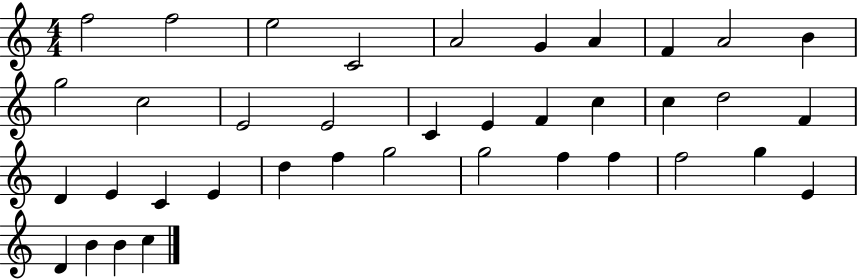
F5/h F5/h E5/h C4/h A4/h G4/q A4/q F4/q A4/h B4/q G5/h C5/h E4/h E4/h C4/q E4/q F4/q C5/q C5/q D5/h F4/q D4/q E4/q C4/q E4/q D5/q F5/q G5/h G5/h F5/q F5/q F5/h G5/q E4/q D4/q B4/q B4/q C5/q